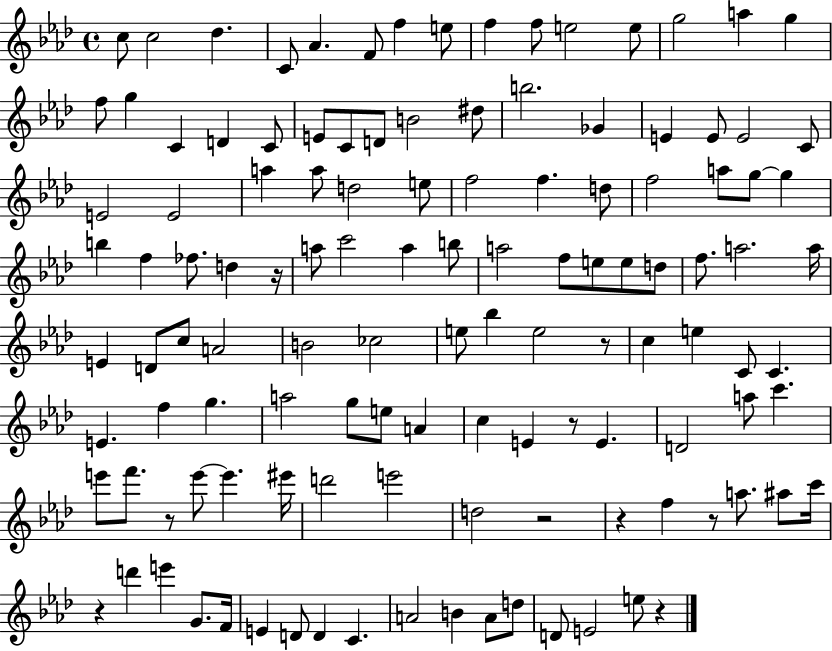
{
  \clef treble
  \time 4/4
  \defaultTimeSignature
  \key aes \major
  c''8 c''2 des''4. | c'8 aes'4. f'8 f''4 e''8 | f''4 f''8 e''2 e''8 | g''2 a''4 g''4 | \break f''8 g''4 c'4 d'4 c'8 | e'8 c'8 d'8 b'2 dis''8 | b''2. ges'4 | e'4 e'8 e'2 c'8 | \break e'2 e'2 | a''4 a''8 d''2 e''8 | f''2 f''4. d''8 | f''2 a''8 g''8~ g''4 | \break b''4 f''4 fes''8. d''4 r16 | a''8 c'''2 a''4 b''8 | a''2 f''8 e''8 e''8 d''8 | f''8. a''2. a''16 | \break e'4 d'8 c''8 a'2 | b'2 ces''2 | e''8 bes''4 e''2 r8 | c''4 e''4 c'8 c'4. | \break e'4. f''4 g''4. | a''2 g''8 e''8 a'4 | c''4 e'4 r8 e'4. | d'2 a''8 c'''4. | \break e'''8 f'''8. r8 e'''8~ e'''4. eis'''16 | d'''2 e'''2 | d''2 r2 | r4 f''4 r8 a''8. ais''8 c'''16 | \break r4 d'''4 e'''4 g'8. f'16 | e'4 d'8 d'4 c'4. | a'2 b'4 a'8 d''8 | d'8 e'2 e''8 r4 | \break \bar "|."
}